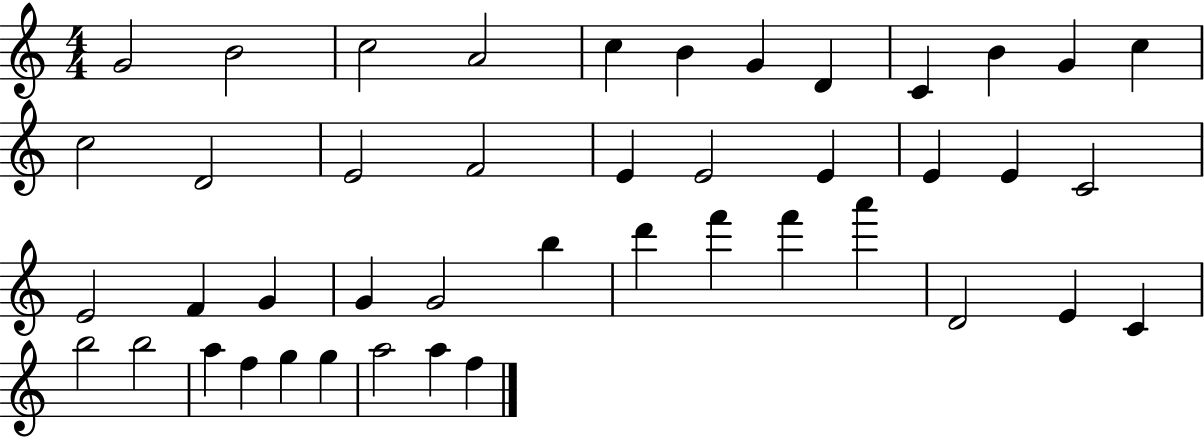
G4/h B4/h C5/h A4/h C5/q B4/q G4/q D4/q C4/q B4/q G4/q C5/q C5/h D4/h E4/h F4/h E4/q E4/h E4/q E4/q E4/q C4/h E4/h F4/q G4/q G4/q G4/h B5/q D6/q F6/q F6/q A6/q D4/h E4/q C4/q B5/h B5/h A5/q F5/q G5/q G5/q A5/h A5/q F5/q